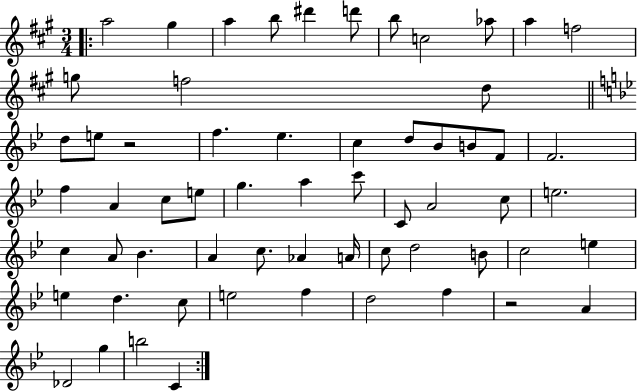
A5/h G#5/q A5/q B5/e D#6/q D6/e B5/e C5/h Ab5/e A5/q F5/h G5/e F5/h D5/e D5/e E5/e R/h F5/q. Eb5/q. C5/q D5/e Bb4/e B4/e F4/e F4/h. F5/q A4/q C5/e E5/e G5/q. A5/q C6/e C4/e A4/h C5/e E5/h. C5/q A4/e Bb4/q. A4/q C5/e. Ab4/q A4/s C5/e D5/h B4/e C5/h E5/q E5/q D5/q. C5/e E5/h F5/q D5/h F5/q R/h A4/q Db4/h G5/q B5/h C4/q